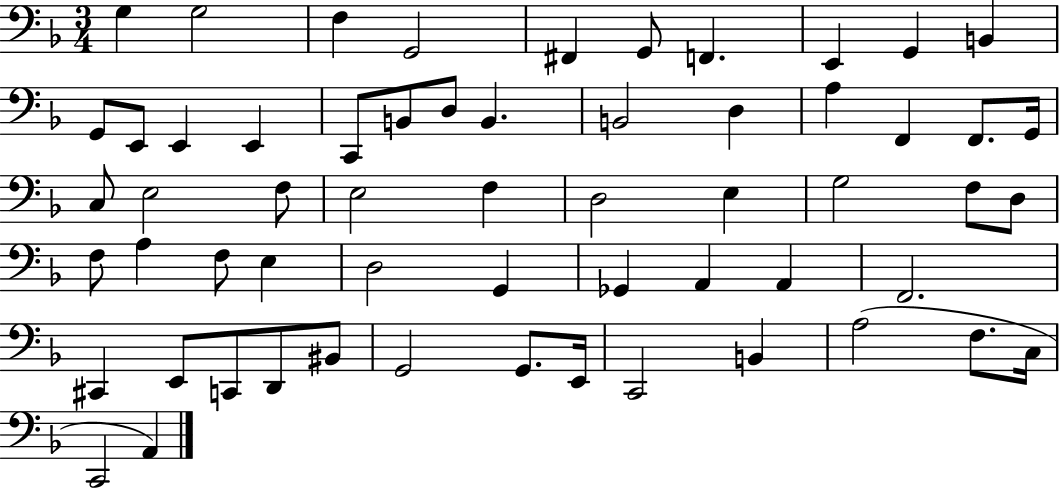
X:1
T:
M:3/4
L:1/8
K:F clef=bass
G,2 G,4 | F,2 G,,4 | ^F,,2 G,, =F,,3 | E,,2 G,,2 =B,,2 |
G,, E,, E,,2 E,,2 | C,, =B,, D, =B,,3 | =B,,4 D,2 | A,2 F,,2 F,,3/2 G,,/2 |
C, E,4 F, | E,4 F,2 | D,4 E,2 | G,4 F, D, |
F, A,2 F, E,2 | D,4 G,,2 | _G,,2 A,,2 A,,2 | F,,6 |
^C,,2 E,, =C,, D,, ^B,, | G,,4 G,,3/2 E,,/2 | C,,4 =B,,2 | (A,4 F,3/2 C,/2 |
C,,4 A,,2) |]